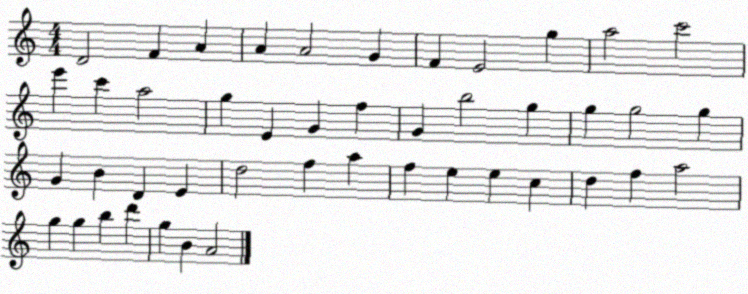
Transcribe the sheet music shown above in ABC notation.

X:1
T:
M:4/4
L:1/8
K:C
D4 F2 A2 | A2 A4 G2 | F2 E4 g2 | a4 c'4 |
e'2 c'2 a4 | g2 E2 G2 f2 | G2 b4 g2 | g2 g4 g2 |
G2 B2 D2 E2 | d4 f2 a2 | f2 e2 e2 c2 | d2 f2 a4 |
g2 g2 b2 d'2 | g2 B2 A4 |]